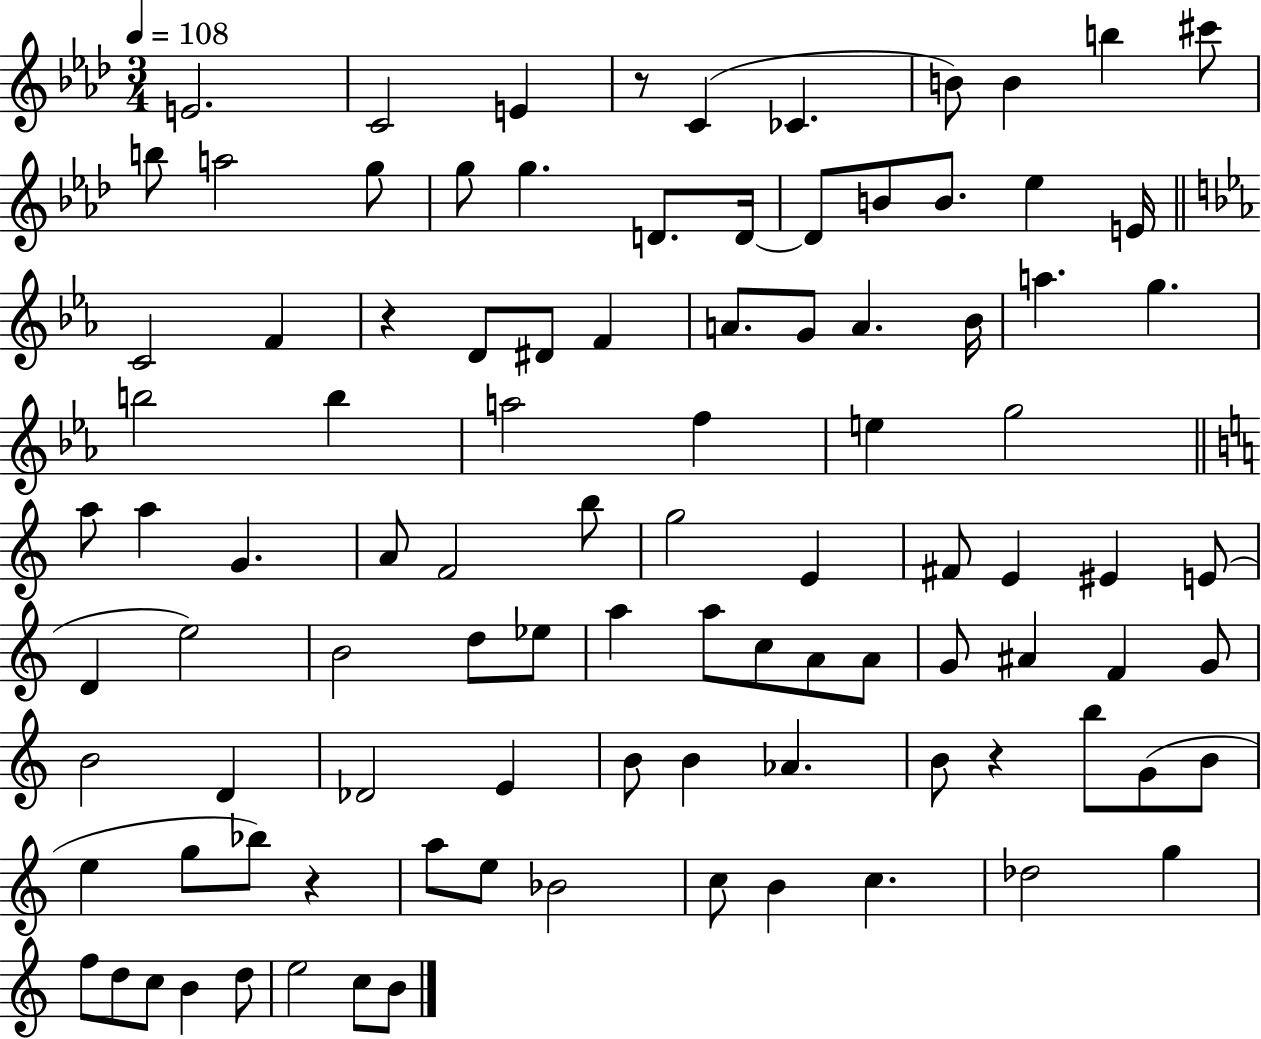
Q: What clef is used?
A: treble